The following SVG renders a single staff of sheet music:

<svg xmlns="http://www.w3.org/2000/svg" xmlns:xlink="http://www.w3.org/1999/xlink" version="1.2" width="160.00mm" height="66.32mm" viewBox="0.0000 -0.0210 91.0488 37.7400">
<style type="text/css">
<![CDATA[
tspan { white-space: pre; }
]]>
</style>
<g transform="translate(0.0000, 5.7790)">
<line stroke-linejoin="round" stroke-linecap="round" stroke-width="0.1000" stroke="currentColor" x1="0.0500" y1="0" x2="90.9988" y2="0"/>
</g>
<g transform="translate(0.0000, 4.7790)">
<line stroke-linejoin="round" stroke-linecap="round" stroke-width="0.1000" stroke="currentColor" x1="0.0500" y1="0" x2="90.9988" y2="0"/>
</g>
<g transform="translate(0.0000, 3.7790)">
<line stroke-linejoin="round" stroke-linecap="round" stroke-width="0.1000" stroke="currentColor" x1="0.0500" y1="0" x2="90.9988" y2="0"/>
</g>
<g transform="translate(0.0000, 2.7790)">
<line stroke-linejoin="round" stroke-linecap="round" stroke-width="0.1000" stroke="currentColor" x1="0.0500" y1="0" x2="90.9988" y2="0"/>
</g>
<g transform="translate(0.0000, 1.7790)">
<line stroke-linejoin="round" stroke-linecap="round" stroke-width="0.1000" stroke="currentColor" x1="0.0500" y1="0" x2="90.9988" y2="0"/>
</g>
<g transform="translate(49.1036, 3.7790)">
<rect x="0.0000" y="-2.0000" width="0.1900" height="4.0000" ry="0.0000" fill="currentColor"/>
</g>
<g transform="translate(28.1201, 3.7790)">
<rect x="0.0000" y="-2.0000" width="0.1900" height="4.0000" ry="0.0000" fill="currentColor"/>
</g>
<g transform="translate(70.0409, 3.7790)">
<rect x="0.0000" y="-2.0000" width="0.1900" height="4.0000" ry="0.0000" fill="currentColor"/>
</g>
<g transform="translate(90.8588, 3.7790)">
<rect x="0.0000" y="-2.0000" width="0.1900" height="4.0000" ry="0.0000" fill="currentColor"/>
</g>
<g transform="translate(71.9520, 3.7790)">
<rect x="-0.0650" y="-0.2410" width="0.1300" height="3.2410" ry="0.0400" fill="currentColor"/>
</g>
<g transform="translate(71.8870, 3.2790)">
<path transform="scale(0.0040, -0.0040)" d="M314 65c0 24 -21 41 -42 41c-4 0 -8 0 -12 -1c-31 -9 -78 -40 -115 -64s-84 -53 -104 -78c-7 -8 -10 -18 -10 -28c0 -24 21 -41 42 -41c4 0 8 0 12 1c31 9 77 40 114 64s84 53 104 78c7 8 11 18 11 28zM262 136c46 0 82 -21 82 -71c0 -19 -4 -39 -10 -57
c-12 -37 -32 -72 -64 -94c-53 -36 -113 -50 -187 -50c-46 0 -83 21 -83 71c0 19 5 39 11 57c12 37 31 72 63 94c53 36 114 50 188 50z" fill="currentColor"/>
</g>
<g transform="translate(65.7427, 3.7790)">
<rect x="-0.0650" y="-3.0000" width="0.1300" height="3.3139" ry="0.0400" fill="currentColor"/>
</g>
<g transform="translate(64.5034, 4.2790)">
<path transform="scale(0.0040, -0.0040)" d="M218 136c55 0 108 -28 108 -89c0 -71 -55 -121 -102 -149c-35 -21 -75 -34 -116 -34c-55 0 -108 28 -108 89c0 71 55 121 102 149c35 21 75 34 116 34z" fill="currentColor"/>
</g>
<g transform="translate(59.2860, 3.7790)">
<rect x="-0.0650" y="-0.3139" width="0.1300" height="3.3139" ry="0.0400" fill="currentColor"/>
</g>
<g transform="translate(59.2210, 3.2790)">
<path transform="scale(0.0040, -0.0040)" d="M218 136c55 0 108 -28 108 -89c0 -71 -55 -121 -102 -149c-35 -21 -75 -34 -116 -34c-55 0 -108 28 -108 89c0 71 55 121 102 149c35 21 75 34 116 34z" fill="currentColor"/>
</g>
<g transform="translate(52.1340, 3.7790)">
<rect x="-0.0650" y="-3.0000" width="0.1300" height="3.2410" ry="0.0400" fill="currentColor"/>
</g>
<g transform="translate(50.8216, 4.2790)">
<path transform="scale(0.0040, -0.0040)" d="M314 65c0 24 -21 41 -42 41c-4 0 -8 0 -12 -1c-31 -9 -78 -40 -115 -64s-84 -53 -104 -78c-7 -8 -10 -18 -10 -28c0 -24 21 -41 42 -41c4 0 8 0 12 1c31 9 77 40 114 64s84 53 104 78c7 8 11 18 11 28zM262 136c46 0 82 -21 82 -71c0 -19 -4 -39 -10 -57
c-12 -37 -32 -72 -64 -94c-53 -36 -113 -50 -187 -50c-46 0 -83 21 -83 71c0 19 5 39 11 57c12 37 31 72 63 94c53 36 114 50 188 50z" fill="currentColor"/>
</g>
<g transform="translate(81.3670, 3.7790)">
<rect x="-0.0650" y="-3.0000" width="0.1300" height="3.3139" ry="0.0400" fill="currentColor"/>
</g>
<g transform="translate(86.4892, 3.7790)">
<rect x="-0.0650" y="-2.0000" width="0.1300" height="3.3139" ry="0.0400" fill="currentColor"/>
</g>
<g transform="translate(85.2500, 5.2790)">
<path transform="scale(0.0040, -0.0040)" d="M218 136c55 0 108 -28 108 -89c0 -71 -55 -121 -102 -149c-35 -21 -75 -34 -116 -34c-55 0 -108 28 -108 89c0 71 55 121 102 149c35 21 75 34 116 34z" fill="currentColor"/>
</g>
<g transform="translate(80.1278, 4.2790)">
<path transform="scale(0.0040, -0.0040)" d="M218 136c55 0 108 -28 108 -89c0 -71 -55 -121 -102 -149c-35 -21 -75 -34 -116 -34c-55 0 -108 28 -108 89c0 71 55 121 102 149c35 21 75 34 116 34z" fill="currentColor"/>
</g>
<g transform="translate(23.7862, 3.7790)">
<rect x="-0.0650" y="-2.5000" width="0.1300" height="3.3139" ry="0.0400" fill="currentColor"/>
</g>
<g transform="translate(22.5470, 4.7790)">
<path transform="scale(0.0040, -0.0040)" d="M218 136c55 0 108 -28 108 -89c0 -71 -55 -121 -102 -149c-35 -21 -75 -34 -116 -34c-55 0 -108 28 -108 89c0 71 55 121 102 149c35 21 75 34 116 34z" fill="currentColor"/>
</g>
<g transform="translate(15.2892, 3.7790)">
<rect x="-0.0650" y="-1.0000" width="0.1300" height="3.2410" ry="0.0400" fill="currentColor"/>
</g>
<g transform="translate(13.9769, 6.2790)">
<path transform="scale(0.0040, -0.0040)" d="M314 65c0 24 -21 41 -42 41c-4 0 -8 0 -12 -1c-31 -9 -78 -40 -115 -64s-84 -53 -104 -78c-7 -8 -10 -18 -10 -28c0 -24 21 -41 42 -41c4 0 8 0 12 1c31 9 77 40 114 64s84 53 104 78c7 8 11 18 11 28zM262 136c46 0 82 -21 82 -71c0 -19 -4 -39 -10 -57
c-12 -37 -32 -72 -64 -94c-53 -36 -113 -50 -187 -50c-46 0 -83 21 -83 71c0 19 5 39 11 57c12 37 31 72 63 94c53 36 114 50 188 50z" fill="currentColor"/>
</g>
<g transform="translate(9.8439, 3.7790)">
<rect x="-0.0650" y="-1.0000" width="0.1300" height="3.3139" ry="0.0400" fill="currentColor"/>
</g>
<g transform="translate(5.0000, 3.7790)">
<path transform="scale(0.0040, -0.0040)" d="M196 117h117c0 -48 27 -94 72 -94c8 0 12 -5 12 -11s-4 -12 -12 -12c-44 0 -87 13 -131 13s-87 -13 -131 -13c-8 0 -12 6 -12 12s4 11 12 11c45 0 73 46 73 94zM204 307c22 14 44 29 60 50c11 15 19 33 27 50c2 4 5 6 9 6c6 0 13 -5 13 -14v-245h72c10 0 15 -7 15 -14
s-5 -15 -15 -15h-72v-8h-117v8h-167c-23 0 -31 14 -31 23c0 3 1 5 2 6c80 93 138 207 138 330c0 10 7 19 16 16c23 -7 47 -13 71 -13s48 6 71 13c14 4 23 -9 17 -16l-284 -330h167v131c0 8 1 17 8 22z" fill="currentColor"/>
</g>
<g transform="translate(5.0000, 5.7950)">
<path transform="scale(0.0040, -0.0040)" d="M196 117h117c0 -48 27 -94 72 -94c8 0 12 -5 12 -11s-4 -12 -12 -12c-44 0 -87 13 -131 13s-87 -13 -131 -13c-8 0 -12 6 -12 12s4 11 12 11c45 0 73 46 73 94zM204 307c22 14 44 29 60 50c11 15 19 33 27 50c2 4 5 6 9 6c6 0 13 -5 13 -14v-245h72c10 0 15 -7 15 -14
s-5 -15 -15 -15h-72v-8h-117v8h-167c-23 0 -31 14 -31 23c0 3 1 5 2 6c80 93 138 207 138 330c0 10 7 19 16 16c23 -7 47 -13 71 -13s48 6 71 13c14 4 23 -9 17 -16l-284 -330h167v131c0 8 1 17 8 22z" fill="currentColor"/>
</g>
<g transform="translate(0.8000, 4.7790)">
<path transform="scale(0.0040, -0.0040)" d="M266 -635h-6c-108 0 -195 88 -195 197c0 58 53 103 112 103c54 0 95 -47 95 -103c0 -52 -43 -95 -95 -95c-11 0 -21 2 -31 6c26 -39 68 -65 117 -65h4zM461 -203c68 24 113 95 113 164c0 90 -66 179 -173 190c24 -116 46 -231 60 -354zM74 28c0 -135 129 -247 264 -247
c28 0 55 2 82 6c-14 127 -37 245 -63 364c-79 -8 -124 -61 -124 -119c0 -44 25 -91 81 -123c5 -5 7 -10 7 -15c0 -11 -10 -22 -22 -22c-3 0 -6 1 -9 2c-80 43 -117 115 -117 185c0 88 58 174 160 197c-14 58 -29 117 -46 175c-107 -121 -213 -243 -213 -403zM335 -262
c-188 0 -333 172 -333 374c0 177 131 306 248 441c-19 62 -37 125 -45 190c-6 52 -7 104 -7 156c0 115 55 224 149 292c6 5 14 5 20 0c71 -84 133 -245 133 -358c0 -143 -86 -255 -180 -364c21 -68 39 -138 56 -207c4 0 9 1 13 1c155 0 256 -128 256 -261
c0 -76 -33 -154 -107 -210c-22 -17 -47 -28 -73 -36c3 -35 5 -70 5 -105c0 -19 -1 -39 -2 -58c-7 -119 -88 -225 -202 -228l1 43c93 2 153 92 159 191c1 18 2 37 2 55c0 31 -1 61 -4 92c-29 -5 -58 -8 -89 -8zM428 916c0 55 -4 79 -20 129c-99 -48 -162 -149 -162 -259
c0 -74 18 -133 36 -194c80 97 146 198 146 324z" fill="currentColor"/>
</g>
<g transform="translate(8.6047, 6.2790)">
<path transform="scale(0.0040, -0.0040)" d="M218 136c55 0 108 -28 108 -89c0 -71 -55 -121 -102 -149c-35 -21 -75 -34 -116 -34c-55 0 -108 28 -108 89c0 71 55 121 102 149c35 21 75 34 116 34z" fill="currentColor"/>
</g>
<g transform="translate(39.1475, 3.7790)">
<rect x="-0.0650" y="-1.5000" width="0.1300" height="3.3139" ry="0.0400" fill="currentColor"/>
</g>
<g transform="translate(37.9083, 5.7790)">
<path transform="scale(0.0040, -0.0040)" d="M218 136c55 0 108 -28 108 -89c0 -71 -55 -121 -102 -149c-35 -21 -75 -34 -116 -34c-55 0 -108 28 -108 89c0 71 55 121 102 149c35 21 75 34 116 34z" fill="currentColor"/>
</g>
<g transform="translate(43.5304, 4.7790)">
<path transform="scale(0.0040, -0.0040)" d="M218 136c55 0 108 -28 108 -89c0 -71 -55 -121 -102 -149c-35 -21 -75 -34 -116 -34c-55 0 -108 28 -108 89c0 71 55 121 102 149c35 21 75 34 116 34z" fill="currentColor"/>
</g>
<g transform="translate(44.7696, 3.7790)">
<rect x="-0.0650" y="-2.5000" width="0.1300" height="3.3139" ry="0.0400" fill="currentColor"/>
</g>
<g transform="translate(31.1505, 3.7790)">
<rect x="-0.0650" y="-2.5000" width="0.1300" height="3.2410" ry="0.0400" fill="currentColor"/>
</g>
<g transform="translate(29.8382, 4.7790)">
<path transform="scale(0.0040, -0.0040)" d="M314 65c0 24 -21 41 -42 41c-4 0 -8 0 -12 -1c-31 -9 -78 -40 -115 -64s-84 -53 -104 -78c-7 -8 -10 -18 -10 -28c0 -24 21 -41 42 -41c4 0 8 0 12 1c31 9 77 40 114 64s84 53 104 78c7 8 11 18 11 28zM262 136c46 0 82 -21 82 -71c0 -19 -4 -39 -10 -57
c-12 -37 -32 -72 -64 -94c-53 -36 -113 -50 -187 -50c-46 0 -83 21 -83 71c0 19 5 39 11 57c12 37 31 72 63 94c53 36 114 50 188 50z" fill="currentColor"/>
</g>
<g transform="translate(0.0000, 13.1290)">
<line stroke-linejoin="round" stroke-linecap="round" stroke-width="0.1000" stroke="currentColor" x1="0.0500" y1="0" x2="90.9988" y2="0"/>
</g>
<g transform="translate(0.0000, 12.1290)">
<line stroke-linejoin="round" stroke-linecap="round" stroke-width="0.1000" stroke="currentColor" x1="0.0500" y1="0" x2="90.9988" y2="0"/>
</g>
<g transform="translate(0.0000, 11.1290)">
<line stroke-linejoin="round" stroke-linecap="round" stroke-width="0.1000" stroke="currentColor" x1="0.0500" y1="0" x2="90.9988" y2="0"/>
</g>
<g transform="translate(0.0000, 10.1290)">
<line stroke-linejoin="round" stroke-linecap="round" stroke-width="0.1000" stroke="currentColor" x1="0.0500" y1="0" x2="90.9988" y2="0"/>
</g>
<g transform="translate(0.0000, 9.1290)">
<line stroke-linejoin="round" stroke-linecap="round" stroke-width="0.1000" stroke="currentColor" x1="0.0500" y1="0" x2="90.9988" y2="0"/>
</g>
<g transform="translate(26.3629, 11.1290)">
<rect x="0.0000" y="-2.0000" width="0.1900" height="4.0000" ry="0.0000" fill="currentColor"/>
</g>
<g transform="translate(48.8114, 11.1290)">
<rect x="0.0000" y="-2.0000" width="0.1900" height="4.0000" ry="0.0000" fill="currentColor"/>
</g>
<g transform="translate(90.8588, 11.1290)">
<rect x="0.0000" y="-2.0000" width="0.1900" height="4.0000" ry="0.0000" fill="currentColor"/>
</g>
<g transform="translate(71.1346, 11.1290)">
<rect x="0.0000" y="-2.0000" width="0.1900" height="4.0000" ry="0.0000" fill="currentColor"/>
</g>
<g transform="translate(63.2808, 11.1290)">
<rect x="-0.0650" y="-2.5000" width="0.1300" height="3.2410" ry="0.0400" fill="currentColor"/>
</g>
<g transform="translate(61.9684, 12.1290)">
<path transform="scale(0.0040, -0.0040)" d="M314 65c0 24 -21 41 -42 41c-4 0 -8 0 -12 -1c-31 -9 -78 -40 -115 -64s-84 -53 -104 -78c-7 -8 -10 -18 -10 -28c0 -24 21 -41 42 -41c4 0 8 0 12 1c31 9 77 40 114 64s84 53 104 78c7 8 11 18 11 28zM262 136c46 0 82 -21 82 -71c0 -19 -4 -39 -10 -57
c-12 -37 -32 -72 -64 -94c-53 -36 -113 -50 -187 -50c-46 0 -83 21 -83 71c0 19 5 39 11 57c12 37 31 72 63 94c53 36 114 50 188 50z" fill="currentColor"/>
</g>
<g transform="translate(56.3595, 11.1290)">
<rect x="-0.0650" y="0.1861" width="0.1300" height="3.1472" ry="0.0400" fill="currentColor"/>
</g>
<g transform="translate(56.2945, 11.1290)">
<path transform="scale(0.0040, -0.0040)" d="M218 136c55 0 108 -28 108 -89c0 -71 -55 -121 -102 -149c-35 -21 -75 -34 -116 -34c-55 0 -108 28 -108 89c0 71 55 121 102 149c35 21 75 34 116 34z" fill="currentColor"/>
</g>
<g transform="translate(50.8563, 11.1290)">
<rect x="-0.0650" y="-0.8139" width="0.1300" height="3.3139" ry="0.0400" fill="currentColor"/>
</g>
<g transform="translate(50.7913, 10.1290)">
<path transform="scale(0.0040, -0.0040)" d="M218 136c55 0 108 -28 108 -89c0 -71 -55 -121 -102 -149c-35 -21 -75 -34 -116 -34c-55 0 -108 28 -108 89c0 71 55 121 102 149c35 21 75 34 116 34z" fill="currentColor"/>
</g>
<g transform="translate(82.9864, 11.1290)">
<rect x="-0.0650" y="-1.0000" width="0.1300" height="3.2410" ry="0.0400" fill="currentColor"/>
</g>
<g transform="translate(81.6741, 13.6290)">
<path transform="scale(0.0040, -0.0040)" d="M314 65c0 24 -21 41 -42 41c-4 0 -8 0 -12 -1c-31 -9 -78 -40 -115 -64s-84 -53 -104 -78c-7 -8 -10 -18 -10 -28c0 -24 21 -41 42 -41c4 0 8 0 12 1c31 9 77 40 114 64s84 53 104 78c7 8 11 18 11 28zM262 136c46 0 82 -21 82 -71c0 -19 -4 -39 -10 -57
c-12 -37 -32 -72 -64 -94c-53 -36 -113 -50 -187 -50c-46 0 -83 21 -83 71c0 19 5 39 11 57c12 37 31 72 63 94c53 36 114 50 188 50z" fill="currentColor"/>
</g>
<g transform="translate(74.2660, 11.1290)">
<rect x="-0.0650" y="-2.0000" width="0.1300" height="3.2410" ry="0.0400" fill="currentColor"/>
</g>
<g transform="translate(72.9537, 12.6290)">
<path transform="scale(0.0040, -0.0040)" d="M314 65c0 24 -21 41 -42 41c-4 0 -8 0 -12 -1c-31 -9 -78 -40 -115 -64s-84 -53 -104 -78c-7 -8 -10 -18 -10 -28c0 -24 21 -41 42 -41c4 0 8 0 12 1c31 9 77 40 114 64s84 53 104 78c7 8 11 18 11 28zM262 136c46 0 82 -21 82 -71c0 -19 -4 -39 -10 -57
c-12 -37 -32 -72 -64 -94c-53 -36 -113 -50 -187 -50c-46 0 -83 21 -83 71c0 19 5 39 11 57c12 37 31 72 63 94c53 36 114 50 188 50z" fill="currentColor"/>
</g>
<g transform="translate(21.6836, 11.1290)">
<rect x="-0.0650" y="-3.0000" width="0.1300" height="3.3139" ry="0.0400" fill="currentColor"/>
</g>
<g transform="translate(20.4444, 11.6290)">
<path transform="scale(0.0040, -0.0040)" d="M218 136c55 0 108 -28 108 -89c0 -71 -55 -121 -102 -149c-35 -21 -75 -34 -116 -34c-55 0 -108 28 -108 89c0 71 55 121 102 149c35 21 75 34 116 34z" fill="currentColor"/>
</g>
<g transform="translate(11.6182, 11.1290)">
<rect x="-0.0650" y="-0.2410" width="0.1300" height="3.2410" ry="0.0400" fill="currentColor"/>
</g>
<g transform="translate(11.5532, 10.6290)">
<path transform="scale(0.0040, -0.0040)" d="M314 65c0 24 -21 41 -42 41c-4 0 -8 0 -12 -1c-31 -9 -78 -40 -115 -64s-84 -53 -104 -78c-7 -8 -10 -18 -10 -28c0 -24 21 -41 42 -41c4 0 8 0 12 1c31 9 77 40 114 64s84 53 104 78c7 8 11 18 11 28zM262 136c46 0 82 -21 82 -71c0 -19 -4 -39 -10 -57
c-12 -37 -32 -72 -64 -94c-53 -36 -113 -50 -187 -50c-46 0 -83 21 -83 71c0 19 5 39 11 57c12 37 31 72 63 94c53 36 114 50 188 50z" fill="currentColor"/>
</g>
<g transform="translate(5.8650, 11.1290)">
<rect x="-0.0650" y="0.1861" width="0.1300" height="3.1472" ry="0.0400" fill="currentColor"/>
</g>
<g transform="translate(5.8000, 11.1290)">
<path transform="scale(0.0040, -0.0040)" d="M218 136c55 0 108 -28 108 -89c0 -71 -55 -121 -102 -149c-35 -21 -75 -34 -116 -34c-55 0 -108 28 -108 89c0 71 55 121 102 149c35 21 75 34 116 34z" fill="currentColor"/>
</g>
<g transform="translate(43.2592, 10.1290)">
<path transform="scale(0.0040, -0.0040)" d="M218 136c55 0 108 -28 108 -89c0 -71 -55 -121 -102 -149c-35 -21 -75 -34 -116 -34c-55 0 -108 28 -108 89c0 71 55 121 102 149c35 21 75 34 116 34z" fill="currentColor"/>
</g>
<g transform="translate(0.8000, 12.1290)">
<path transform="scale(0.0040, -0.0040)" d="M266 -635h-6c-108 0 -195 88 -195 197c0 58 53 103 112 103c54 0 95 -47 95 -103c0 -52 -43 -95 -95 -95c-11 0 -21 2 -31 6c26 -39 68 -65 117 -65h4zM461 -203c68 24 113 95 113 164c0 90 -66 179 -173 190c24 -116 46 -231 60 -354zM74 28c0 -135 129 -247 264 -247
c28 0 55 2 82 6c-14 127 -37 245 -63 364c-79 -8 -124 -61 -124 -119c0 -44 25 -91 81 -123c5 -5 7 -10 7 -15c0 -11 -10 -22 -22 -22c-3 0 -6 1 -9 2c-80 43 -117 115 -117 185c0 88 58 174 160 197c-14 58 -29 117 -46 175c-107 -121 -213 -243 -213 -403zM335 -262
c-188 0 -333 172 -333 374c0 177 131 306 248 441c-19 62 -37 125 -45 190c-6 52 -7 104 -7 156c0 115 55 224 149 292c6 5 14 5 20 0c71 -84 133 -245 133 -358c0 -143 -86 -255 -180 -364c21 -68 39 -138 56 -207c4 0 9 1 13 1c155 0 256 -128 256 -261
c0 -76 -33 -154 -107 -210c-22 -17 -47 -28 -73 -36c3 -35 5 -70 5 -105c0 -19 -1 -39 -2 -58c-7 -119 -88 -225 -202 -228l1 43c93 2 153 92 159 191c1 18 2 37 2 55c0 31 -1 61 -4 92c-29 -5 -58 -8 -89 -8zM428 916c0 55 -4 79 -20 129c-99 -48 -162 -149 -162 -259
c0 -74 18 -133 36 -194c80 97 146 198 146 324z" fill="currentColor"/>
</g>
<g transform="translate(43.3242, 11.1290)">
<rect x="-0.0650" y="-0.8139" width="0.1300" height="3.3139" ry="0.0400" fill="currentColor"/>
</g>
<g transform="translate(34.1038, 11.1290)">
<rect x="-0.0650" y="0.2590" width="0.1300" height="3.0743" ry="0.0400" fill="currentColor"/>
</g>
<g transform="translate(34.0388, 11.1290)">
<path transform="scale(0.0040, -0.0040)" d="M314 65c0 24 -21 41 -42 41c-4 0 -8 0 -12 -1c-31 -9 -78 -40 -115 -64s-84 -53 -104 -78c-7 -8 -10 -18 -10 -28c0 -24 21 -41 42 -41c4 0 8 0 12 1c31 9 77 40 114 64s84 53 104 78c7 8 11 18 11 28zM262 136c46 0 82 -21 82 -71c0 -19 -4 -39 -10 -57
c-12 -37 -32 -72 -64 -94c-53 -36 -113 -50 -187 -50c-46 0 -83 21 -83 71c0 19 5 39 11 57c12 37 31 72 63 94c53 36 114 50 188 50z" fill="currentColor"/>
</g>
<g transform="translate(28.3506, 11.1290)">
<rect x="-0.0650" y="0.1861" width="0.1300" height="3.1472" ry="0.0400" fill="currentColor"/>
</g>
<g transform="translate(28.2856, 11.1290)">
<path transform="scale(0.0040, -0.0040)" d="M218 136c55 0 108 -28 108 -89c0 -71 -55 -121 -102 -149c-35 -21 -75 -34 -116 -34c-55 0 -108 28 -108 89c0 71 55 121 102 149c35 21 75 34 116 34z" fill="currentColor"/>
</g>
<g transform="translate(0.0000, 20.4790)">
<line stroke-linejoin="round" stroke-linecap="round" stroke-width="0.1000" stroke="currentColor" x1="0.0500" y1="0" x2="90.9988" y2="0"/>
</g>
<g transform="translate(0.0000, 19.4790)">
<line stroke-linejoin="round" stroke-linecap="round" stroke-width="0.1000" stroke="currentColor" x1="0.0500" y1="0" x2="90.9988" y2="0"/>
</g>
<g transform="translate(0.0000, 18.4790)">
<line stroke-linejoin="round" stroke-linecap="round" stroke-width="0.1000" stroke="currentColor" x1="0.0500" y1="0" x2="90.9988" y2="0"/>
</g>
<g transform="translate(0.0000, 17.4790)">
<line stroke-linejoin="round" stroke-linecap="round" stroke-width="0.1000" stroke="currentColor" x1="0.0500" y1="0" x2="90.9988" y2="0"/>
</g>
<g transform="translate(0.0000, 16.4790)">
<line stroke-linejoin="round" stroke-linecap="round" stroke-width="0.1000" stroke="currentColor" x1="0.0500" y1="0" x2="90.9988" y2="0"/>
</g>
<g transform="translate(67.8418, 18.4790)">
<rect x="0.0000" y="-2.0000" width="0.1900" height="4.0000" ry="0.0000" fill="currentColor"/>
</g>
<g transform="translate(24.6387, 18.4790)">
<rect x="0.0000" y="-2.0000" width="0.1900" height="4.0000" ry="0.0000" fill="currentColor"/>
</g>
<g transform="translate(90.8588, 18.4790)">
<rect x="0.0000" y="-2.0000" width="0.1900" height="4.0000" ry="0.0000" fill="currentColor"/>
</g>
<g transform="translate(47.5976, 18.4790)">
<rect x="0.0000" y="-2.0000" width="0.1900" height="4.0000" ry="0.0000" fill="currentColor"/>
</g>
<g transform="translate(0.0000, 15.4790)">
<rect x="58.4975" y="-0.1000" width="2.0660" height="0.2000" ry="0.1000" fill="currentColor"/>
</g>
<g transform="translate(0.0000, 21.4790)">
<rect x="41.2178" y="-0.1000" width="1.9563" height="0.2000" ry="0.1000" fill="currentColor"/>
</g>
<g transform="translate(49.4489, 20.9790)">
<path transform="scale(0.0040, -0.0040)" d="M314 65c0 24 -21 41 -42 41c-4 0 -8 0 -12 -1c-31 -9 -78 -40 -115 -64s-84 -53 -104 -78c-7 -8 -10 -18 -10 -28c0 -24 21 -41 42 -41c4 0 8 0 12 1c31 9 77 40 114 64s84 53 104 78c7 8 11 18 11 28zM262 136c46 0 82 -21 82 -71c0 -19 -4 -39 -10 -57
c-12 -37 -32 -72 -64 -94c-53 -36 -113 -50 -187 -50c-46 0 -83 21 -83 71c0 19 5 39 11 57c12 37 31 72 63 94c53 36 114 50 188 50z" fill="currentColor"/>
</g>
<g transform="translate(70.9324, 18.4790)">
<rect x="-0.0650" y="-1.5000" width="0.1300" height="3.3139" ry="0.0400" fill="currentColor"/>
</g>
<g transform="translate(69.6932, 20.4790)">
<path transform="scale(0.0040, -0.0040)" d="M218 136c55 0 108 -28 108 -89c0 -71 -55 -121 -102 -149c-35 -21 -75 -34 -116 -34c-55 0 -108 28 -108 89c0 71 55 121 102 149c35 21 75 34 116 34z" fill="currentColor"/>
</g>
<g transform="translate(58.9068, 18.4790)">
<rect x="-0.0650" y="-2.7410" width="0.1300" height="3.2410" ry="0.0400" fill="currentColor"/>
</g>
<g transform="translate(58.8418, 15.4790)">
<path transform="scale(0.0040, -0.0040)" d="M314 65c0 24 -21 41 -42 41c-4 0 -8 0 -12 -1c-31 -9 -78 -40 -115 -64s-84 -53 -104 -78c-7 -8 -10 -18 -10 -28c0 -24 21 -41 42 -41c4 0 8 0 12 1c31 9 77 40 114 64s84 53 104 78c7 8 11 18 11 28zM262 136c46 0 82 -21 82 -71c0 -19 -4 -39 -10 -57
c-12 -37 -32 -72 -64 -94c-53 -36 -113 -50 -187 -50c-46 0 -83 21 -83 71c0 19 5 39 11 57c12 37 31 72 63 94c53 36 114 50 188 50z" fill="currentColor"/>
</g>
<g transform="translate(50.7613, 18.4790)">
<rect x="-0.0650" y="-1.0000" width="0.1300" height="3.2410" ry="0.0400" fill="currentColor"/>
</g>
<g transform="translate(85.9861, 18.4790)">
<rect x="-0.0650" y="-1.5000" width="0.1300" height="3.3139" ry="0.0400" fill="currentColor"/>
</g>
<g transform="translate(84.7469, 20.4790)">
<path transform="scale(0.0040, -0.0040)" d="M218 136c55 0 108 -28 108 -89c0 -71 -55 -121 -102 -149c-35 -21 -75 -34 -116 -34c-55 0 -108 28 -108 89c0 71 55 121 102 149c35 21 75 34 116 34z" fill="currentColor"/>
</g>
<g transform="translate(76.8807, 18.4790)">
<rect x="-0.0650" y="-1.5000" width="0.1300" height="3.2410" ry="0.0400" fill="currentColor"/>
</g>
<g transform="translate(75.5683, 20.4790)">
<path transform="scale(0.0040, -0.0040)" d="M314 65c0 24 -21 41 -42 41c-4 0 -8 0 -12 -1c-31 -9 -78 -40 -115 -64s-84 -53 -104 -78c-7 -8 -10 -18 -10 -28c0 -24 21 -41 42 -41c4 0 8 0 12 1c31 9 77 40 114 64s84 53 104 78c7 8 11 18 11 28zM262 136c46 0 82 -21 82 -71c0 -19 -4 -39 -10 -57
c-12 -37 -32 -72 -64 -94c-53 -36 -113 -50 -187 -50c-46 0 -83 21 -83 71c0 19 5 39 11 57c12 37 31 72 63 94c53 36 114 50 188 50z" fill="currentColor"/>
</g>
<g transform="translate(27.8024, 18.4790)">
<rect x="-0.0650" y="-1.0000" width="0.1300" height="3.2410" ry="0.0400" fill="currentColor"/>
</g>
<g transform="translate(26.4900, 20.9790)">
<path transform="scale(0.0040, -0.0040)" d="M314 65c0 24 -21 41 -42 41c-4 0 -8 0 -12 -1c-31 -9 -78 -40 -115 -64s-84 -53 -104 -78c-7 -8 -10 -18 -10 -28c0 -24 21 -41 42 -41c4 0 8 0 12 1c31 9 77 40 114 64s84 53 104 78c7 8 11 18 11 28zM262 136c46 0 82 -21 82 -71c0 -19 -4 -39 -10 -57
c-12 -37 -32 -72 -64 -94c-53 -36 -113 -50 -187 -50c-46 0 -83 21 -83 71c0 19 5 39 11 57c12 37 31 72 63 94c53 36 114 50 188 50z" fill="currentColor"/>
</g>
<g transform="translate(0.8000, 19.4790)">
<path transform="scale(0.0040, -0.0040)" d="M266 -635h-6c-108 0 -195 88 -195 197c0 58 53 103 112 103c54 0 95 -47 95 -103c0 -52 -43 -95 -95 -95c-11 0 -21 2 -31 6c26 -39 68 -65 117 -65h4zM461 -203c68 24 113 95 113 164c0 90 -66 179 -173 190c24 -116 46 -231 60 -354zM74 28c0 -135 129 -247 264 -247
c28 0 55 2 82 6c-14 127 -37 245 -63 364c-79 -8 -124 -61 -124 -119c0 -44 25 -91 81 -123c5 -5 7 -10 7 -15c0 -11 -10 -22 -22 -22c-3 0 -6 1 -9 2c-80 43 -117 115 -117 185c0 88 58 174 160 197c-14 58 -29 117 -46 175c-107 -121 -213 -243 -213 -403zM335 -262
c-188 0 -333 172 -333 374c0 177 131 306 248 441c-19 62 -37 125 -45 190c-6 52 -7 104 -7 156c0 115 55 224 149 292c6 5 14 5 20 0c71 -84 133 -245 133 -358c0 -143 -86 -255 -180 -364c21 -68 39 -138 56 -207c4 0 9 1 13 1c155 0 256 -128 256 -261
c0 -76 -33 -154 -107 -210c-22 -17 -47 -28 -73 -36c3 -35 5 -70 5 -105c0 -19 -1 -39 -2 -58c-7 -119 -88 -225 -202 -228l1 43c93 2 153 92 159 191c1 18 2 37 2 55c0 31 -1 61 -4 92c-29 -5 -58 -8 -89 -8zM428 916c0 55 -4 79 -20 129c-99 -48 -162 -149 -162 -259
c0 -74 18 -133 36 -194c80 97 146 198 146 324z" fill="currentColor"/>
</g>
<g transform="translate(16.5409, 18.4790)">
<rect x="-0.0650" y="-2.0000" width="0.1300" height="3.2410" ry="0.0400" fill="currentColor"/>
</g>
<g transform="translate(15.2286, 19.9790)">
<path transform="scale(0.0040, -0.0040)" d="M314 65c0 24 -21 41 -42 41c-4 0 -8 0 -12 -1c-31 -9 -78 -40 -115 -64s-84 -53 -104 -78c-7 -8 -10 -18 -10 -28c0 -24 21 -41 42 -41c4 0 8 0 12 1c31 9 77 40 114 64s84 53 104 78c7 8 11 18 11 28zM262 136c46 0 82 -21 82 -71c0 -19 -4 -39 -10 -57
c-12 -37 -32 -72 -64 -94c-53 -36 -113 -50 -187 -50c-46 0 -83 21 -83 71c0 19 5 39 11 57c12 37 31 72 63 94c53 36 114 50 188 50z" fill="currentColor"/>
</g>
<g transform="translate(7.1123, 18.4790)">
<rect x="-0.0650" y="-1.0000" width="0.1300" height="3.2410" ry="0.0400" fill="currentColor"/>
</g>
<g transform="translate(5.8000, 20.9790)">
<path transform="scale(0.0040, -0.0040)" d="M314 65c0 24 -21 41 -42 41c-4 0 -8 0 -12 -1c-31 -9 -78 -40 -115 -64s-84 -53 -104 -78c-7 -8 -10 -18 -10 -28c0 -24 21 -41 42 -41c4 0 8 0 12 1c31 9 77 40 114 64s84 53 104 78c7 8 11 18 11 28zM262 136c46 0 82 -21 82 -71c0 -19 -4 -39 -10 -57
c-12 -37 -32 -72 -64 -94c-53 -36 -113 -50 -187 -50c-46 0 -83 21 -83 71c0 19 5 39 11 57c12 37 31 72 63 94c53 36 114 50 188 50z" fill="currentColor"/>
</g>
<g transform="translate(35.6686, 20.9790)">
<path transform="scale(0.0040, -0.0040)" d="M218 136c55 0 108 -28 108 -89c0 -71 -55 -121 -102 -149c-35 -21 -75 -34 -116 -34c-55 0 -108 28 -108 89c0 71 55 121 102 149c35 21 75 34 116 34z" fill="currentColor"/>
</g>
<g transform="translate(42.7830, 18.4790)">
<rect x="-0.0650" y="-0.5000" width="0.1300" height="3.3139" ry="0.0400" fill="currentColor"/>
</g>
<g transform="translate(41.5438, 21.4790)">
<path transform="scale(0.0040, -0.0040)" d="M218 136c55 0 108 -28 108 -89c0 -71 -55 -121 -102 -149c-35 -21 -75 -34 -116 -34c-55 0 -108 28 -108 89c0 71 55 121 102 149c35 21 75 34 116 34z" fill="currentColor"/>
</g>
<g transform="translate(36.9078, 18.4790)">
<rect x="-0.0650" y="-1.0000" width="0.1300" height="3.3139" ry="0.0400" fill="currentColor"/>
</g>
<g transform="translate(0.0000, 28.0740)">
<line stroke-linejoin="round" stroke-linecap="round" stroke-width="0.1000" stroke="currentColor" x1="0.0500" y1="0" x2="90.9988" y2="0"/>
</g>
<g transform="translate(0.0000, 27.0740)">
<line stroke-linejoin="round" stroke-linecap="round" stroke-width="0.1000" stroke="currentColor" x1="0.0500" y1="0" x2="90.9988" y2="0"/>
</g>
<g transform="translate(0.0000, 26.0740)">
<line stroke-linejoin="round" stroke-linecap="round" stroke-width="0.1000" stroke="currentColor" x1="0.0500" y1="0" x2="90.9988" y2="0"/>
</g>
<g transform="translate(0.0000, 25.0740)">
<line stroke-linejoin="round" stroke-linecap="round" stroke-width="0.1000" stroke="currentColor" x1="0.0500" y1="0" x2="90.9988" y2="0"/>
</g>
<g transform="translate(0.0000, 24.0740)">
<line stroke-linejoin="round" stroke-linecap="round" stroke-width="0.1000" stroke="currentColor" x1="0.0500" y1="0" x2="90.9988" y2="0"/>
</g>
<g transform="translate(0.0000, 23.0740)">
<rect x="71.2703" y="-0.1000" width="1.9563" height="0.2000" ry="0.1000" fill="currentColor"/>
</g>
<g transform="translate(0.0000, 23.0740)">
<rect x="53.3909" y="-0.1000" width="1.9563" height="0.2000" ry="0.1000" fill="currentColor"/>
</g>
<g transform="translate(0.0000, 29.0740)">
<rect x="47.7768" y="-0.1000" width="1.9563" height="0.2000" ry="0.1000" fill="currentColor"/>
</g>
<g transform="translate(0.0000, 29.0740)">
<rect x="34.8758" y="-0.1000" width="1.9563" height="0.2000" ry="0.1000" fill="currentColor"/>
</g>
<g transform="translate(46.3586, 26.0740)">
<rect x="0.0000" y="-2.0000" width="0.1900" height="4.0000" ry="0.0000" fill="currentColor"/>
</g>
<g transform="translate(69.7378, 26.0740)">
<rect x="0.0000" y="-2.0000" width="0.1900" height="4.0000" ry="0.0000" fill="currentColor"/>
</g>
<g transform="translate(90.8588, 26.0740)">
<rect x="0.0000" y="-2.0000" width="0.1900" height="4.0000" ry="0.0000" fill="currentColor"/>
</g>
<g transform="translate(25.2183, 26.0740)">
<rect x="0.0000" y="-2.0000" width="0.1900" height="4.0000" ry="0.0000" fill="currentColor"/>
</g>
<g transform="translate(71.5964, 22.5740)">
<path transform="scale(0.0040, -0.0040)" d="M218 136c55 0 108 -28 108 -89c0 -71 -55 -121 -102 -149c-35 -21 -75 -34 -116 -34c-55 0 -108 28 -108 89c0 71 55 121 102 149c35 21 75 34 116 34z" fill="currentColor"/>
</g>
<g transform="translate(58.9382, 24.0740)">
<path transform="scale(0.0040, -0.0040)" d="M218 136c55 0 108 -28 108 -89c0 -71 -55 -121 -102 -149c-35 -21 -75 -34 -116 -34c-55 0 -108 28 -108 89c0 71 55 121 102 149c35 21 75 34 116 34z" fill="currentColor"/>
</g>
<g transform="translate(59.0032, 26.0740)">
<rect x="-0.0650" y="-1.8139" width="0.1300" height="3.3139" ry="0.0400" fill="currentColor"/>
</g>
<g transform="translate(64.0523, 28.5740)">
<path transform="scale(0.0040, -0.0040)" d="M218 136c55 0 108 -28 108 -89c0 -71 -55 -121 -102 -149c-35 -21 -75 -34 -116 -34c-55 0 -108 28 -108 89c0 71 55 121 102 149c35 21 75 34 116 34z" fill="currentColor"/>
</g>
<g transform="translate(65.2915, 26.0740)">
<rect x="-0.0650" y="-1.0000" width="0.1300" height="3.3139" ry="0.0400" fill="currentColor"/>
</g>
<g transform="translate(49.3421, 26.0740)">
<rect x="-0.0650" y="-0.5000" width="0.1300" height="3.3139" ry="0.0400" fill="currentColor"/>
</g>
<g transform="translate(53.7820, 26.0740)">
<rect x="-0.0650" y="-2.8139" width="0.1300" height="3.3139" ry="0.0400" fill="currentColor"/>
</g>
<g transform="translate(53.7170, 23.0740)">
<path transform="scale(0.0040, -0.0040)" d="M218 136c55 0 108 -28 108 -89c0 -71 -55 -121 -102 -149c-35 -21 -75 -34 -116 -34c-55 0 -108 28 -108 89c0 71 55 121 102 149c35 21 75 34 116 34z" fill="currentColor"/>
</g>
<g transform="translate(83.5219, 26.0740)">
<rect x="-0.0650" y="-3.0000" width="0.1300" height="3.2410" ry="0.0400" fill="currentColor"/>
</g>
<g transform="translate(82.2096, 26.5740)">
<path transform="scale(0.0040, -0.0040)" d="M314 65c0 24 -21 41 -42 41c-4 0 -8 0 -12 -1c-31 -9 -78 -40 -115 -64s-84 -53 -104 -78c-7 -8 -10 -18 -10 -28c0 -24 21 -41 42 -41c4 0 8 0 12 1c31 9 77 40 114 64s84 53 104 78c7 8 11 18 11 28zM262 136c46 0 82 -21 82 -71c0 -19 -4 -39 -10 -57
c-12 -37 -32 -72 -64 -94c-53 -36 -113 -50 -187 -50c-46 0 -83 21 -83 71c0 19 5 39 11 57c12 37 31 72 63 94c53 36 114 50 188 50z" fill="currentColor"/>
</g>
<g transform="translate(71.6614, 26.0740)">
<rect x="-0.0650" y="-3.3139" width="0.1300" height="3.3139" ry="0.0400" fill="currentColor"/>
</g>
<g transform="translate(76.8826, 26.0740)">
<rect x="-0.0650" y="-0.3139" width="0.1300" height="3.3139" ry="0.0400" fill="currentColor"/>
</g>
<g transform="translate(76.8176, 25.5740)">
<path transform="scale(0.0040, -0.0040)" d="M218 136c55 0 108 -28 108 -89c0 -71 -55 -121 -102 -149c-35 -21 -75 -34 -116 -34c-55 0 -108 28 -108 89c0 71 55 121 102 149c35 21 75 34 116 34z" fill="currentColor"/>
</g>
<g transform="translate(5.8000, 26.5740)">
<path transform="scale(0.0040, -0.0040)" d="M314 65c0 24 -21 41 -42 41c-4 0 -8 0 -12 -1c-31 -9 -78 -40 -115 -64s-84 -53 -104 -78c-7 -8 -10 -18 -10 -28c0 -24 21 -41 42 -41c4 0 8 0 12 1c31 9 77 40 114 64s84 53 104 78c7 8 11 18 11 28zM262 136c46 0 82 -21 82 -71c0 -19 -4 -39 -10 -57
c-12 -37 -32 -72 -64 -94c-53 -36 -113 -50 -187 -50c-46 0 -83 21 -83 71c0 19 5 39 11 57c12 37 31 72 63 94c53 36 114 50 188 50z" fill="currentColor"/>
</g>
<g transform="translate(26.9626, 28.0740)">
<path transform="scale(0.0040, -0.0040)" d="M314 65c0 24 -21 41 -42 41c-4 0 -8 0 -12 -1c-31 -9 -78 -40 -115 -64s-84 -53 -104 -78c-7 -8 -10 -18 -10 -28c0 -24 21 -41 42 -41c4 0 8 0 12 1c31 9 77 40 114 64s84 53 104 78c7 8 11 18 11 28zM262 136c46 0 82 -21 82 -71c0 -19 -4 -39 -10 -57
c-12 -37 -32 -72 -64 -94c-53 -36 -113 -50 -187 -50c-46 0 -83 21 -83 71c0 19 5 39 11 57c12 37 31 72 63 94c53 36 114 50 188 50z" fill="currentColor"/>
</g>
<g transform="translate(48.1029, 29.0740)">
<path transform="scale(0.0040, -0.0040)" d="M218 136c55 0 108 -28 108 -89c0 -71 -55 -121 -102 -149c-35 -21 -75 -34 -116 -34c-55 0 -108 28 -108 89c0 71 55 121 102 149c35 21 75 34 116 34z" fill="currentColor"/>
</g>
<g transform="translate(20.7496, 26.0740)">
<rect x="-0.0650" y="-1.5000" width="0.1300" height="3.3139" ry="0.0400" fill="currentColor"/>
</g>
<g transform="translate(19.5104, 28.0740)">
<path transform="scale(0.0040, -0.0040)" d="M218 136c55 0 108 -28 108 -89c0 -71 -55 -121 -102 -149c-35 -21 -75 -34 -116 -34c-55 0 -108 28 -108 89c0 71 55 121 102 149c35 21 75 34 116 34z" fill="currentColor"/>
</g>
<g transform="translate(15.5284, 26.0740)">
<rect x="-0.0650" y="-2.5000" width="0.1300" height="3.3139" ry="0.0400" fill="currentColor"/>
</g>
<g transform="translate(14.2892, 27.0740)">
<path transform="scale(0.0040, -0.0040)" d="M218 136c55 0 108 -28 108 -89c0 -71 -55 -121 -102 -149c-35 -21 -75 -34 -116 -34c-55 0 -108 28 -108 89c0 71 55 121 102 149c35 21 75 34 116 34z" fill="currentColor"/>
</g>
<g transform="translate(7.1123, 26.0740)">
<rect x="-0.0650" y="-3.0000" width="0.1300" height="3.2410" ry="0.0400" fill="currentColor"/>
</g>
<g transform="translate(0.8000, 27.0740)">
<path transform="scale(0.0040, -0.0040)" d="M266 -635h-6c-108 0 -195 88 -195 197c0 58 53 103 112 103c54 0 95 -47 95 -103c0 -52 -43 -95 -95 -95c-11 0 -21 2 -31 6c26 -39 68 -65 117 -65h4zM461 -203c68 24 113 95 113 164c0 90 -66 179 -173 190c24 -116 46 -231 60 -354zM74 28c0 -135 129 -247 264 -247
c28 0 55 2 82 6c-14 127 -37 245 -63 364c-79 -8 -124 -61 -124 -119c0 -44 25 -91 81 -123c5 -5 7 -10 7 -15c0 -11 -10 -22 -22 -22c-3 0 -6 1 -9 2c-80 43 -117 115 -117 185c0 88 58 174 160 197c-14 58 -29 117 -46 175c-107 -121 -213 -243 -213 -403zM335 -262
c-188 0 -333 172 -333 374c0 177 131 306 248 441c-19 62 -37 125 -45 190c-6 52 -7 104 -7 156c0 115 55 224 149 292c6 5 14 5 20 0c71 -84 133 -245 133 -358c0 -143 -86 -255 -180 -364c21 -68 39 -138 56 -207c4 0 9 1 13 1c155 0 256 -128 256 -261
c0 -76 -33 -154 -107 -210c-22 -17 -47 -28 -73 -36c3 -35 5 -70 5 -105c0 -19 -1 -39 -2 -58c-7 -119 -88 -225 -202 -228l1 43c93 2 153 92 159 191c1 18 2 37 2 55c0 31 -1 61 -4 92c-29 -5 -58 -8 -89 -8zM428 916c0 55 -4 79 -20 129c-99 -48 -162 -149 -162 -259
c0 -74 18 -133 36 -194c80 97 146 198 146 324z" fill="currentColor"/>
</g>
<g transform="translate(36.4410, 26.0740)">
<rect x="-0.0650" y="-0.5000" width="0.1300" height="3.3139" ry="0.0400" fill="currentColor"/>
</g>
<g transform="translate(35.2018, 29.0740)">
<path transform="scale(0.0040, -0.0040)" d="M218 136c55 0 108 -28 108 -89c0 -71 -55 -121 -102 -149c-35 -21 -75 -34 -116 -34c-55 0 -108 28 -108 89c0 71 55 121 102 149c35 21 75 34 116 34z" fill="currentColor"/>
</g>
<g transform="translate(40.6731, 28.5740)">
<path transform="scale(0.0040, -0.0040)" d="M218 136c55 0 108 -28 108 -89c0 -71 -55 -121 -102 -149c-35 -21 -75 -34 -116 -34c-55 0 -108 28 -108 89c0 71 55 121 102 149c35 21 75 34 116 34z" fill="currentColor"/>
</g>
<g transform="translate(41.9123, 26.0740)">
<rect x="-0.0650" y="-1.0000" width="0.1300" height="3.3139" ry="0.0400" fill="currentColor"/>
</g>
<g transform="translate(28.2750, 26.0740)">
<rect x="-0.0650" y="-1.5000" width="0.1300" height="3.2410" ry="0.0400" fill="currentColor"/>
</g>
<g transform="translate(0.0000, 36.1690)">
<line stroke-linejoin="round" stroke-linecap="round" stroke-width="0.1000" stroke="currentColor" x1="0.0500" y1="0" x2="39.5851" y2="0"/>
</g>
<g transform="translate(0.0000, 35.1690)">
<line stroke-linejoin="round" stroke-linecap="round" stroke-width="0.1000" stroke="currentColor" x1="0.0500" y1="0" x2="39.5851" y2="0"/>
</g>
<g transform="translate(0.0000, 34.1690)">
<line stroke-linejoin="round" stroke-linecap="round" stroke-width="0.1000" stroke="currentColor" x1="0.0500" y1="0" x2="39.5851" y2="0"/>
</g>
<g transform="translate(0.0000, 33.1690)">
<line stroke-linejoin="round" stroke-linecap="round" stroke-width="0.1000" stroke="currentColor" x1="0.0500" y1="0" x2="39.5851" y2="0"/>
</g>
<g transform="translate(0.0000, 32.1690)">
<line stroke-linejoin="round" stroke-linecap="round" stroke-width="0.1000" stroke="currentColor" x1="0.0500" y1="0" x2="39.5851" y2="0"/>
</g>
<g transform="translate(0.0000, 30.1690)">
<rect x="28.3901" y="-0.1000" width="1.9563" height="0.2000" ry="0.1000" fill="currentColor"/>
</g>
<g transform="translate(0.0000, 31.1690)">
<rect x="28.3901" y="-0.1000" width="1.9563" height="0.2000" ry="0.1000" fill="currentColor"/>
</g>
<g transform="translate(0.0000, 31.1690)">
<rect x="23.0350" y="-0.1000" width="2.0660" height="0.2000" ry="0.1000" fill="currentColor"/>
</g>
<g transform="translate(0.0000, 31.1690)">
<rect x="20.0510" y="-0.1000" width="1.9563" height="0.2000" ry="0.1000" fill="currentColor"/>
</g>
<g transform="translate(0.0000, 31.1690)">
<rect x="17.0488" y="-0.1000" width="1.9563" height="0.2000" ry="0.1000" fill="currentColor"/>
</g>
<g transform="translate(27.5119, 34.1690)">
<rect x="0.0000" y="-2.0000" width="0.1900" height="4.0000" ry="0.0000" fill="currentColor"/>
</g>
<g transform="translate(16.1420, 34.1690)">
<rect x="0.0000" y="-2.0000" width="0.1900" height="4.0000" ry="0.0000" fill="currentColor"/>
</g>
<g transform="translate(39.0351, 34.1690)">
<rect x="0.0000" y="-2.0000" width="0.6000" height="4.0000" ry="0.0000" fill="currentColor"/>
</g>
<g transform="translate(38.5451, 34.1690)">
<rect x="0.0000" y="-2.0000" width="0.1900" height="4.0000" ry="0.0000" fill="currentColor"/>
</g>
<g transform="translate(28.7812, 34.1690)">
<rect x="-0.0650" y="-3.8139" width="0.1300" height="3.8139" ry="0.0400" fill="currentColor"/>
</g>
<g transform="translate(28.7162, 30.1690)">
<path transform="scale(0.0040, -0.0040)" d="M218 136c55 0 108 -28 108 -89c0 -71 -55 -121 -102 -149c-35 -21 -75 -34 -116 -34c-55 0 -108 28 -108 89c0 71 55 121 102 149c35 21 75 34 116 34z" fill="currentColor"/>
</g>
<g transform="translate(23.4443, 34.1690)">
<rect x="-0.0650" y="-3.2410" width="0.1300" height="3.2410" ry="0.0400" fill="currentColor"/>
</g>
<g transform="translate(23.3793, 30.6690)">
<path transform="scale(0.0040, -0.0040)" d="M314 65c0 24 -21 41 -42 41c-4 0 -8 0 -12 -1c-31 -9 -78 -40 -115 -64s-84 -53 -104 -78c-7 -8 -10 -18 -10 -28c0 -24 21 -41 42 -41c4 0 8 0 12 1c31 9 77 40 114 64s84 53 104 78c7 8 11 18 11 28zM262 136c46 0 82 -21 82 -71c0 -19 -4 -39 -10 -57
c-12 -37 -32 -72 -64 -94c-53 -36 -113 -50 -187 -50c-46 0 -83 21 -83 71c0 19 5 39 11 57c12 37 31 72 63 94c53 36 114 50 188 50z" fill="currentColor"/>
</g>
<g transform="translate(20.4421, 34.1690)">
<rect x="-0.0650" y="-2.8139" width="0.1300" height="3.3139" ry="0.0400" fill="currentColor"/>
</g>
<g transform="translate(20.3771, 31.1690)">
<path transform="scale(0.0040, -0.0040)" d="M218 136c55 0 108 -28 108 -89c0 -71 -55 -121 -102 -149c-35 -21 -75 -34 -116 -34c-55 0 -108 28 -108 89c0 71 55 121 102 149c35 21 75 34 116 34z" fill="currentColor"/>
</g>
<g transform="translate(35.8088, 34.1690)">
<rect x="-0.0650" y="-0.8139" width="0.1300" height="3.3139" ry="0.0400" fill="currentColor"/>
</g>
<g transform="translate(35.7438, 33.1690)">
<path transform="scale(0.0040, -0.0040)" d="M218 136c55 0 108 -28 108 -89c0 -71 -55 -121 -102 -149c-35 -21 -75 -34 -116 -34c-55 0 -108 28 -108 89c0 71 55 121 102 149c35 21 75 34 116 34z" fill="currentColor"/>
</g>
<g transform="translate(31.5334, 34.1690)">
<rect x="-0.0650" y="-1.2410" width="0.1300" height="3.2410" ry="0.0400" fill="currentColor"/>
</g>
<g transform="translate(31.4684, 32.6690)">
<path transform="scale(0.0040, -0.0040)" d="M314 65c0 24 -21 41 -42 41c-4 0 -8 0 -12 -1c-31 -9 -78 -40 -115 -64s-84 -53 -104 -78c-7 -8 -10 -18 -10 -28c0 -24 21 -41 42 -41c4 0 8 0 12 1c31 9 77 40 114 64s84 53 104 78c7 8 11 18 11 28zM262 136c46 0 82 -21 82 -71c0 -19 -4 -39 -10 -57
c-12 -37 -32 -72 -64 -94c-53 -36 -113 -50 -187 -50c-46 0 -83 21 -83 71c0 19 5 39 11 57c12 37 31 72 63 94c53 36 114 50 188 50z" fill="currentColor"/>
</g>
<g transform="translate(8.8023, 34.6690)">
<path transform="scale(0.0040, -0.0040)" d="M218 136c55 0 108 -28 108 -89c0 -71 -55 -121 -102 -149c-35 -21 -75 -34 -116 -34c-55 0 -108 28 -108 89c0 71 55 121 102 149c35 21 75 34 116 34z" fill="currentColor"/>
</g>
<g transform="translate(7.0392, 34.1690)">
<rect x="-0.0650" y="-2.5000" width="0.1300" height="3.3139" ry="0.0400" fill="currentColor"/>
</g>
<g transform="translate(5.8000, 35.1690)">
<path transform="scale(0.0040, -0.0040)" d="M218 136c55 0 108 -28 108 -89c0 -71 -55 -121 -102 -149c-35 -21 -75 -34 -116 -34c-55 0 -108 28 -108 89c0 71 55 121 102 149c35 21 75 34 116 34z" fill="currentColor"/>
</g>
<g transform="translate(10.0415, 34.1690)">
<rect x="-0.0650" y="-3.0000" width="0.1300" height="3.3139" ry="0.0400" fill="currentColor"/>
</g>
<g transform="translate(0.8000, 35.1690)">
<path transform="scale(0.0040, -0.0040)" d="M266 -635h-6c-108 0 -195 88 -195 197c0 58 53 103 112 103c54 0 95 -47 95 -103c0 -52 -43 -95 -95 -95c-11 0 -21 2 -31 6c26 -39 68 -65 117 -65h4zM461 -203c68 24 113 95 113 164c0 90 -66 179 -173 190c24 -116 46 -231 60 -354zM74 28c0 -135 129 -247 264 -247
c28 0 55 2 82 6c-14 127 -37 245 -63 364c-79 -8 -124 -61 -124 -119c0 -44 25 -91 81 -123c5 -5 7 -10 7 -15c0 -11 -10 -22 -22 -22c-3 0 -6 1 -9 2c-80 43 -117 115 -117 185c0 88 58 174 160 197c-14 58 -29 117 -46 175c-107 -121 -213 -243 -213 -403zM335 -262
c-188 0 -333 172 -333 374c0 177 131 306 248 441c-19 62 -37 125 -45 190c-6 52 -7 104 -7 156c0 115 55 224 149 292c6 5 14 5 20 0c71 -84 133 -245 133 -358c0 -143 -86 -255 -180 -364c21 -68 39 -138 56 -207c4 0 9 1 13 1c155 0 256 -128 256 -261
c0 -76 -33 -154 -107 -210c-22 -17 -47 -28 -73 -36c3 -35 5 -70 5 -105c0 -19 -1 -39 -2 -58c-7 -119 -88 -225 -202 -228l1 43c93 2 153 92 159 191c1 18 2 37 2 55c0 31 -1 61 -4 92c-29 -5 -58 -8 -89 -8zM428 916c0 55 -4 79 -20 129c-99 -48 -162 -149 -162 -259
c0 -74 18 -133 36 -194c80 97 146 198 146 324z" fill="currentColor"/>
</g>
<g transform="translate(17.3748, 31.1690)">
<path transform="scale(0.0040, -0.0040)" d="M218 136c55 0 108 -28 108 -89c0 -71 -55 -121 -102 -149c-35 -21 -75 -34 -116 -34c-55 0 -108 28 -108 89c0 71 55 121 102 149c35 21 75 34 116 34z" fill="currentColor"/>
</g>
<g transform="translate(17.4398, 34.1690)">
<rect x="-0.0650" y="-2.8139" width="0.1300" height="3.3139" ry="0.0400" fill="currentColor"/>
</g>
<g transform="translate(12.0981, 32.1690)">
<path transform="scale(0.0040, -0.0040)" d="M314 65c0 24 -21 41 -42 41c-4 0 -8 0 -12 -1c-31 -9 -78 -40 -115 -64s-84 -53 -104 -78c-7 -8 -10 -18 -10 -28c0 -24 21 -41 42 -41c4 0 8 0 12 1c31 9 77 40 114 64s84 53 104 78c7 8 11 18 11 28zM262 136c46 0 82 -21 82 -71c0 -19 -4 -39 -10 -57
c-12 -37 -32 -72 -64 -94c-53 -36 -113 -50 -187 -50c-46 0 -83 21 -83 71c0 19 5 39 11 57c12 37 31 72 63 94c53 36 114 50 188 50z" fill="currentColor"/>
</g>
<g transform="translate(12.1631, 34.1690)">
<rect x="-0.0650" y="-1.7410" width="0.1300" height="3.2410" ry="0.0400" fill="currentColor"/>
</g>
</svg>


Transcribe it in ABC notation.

X:1
T:
M:4/4
L:1/8
K:C
D2 D4 G2 | G4 E2 G2 | A4 c2 A2 | c4 A2 F2 |
B2 c4 A2 | B2 B4 d2 | d2 B2 G4 | F4 D4 |
D4 F4 | D4 D2 C2 | D4 a4 | E2 E4 E2 |
A4 G2 E2 | E4 C2 D2 | C2 a2 f2 D2 | b2 c2 A4 |
G2 A2 f4 | a2 a2 b4 | c'2 e4 d2 |]